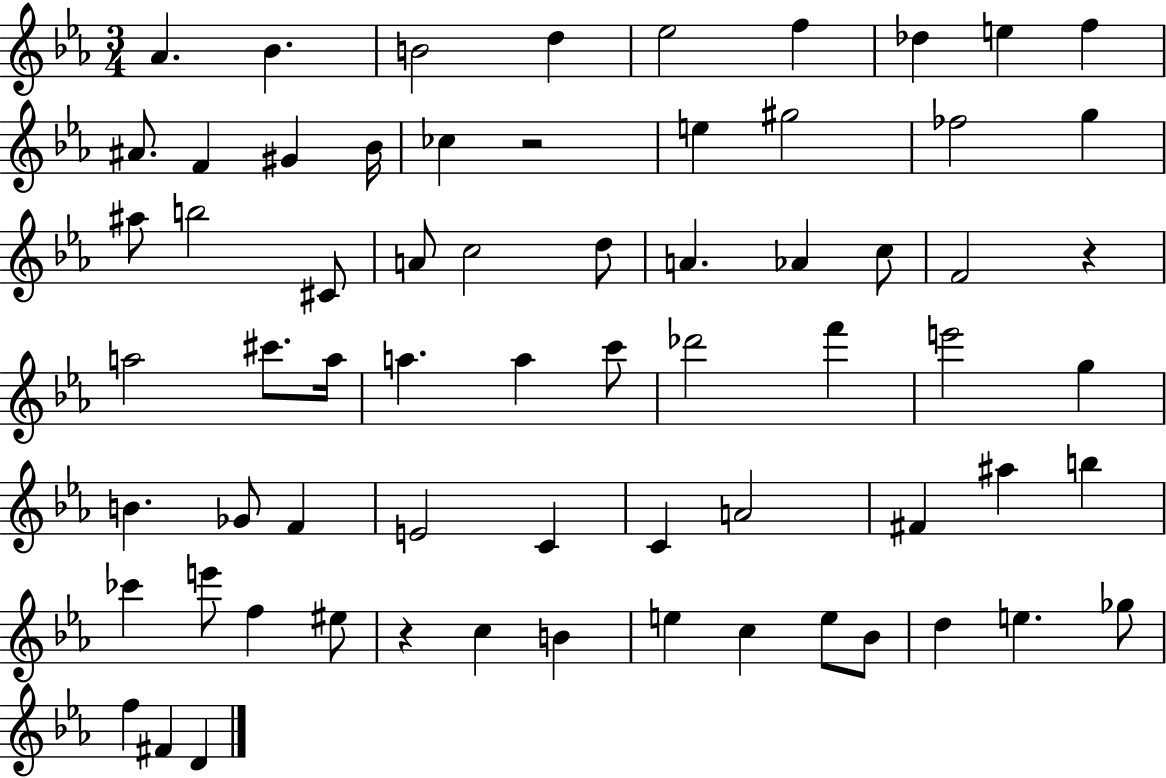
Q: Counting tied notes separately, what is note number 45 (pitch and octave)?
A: A4